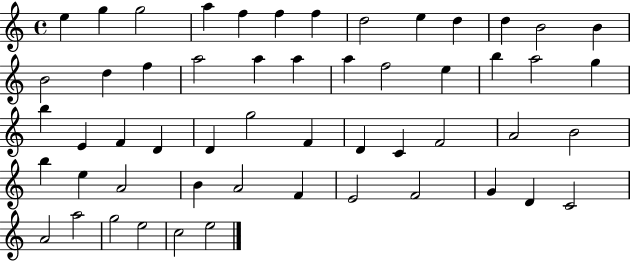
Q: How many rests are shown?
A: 0